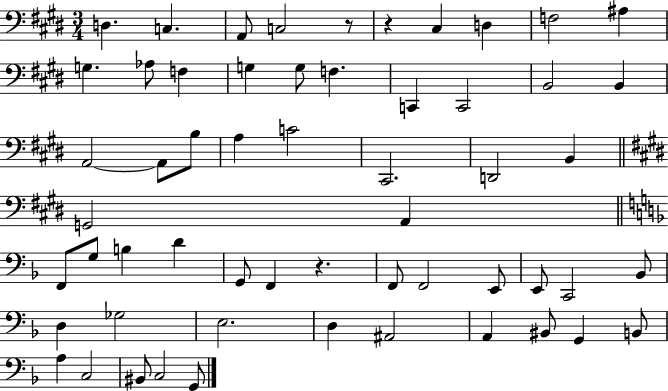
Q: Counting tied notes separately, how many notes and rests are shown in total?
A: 57